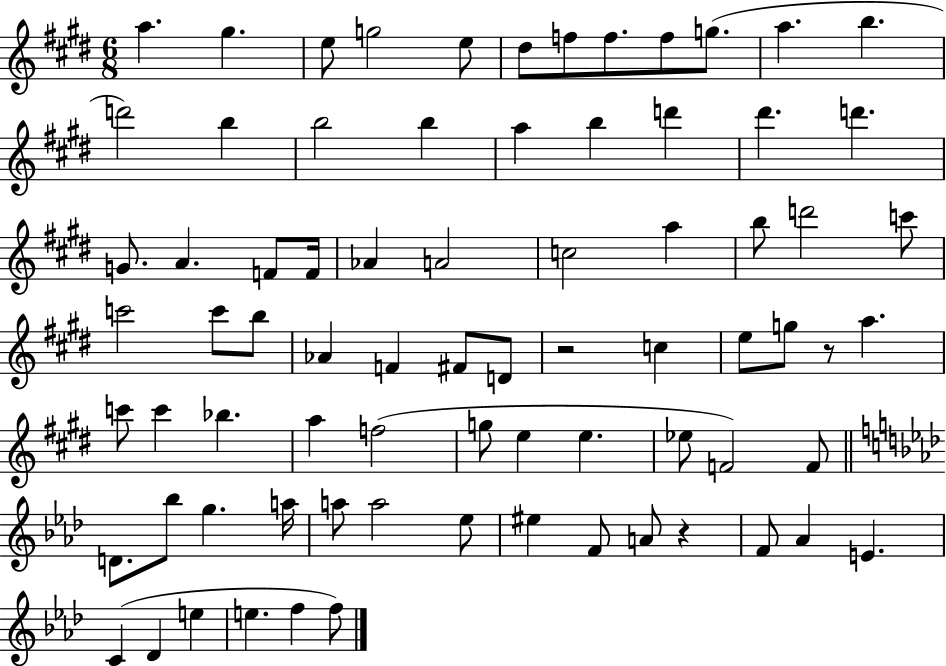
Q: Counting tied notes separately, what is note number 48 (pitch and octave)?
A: F5